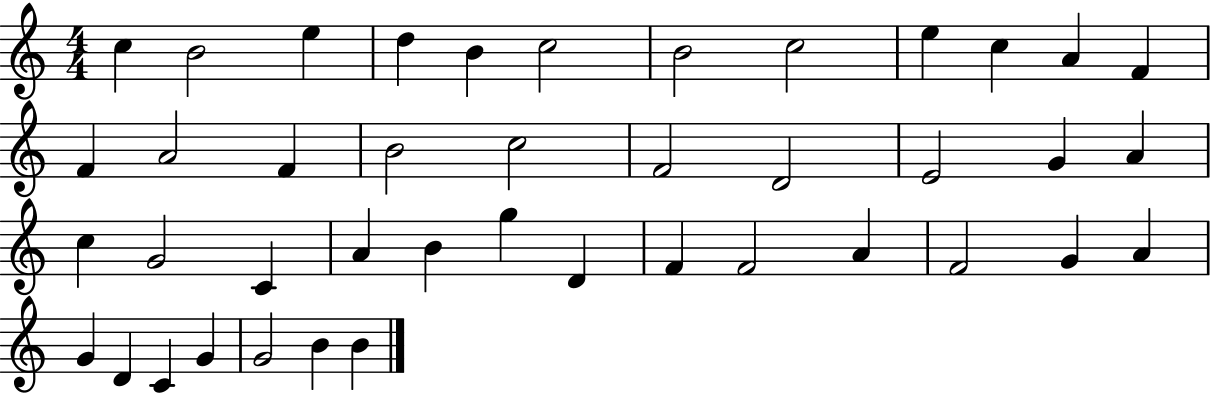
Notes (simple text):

C5/q B4/h E5/q D5/q B4/q C5/h B4/h C5/h E5/q C5/q A4/q F4/q F4/q A4/h F4/q B4/h C5/h F4/h D4/h E4/h G4/q A4/q C5/q G4/h C4/q A4/q B4/q G5/q D4/q F4/q F4/h A4/q F4/h G4/q A4/q G4/q D4/q C4/q G4/q G4/h B4/q B4/q